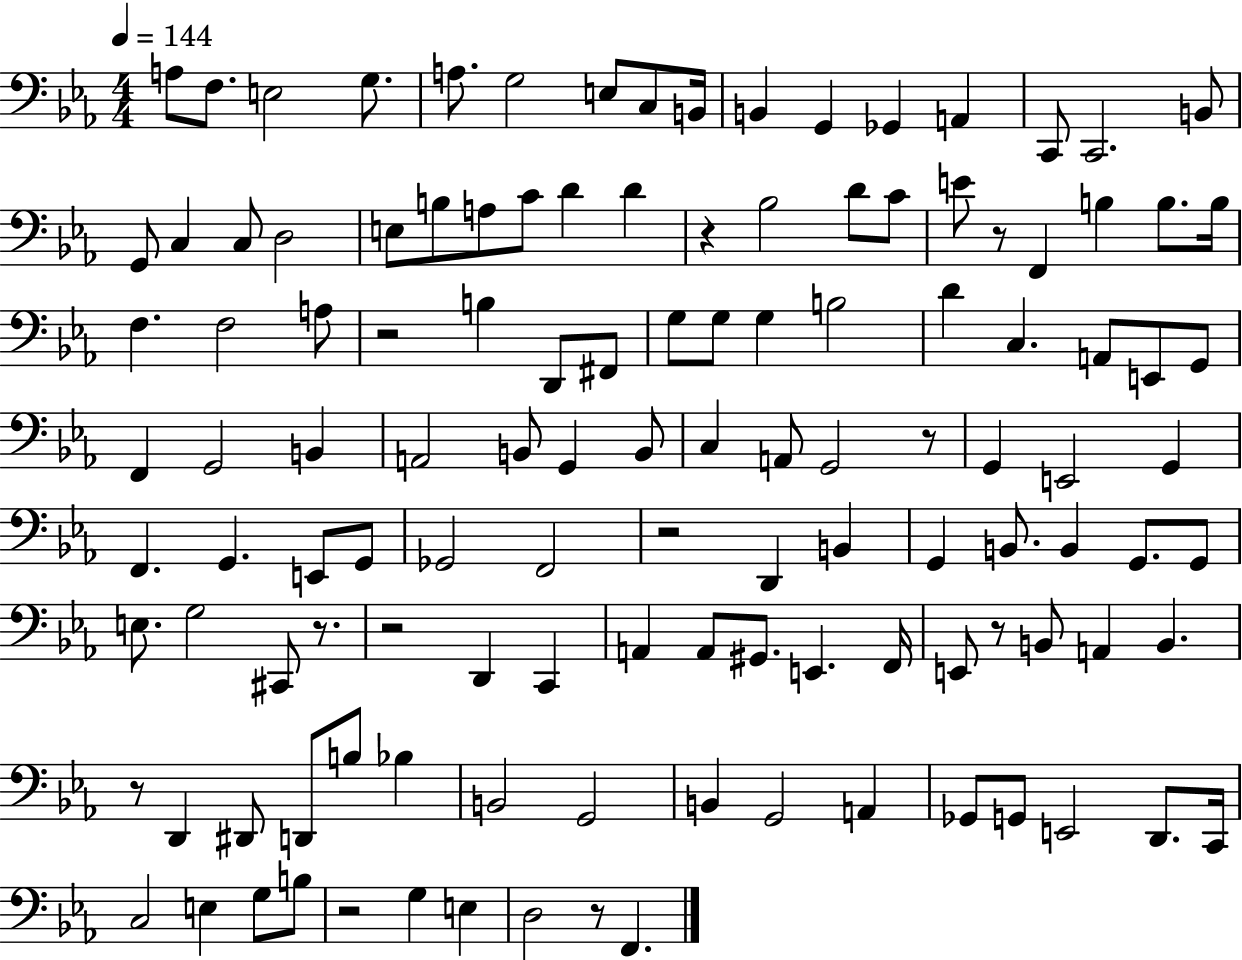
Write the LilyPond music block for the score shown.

{
  \clef bass
  \numericTimeSignature
  \time 4/4
  \key ees \major
  \tempo 4 = 144
  a8 f8. e2 g8. | a8. g2 e8 c8 b,16 | b,4 g,4 ges,4 a,4 | c,8 c,2. b,8 | \break g,8 c4 c8 d2 | e8 b8 a8 c'8 d'4 d'4 | r4 bes2 d'8 c'8 | e'8 r8 f,4 b4 b8. b16 | \break f4. f2 a8 | r2 b4 d,8 fis,8 | g8 g8 g4 b2 | d'4 c4. a,8 e,8 g,8 | \break f,4 g,2 b,4 | a,2 b,8 g,4 b,8 | c4 a,8 g,2 r8 | g,4 e,2 g,4 | \break f,4. g,4. e,8 g,8 | ges,2 f,2 | r2 d,4 b,4 | g,4 b,8. b,4 g,8. g,8 | \break e8. g2 cis,8 r8. | r2 d,4 c,4 | a,4 a,8 gis,8. e,4. f,16 | e,8 r8 b,8 a,4 b,4. | \break r8 d,4 dis,8 d,8 b8 bes4 | b,2 g,2 | b,4 g,2 a,4 | ges,8 g,8 e,2 d,8. c,16 | \break c2 e4 g8 b8 | r2 g4 e4 | d2 r8 f,4. | \bar "|."
}